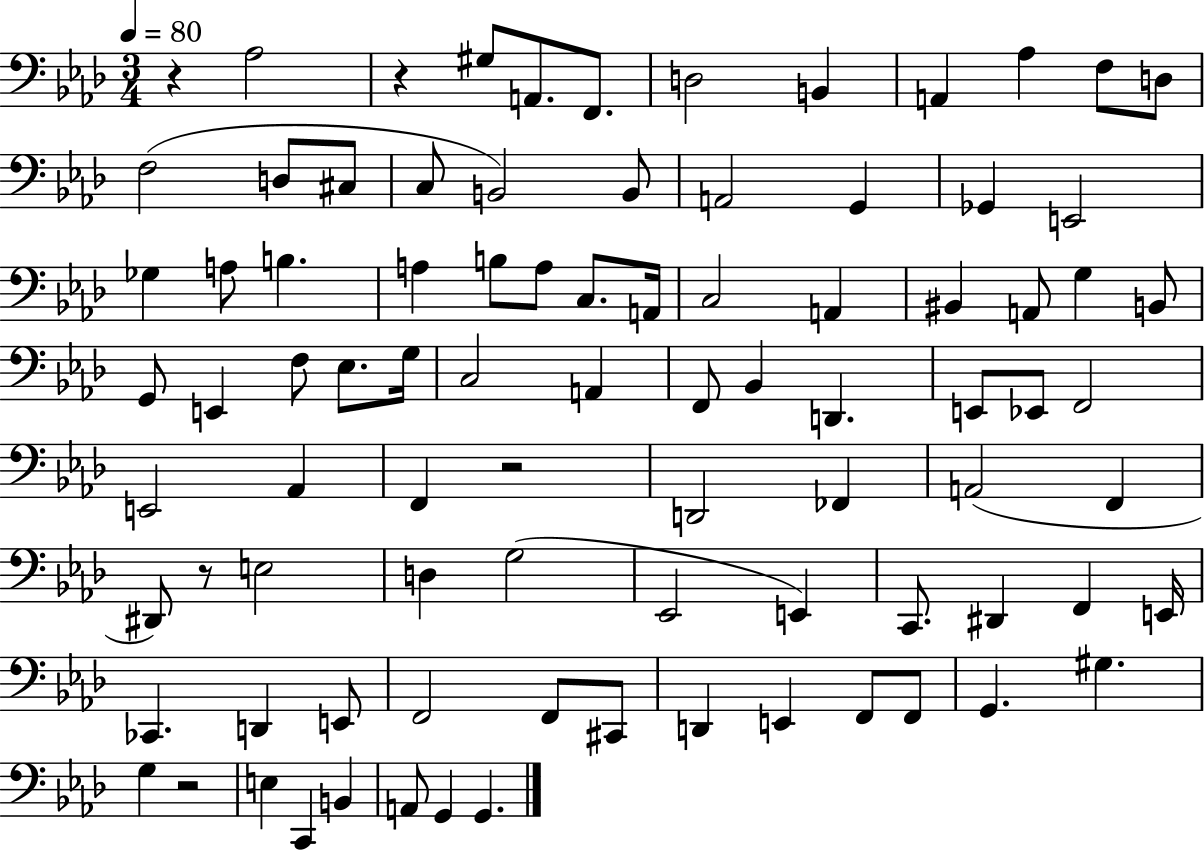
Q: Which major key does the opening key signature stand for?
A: Ab major